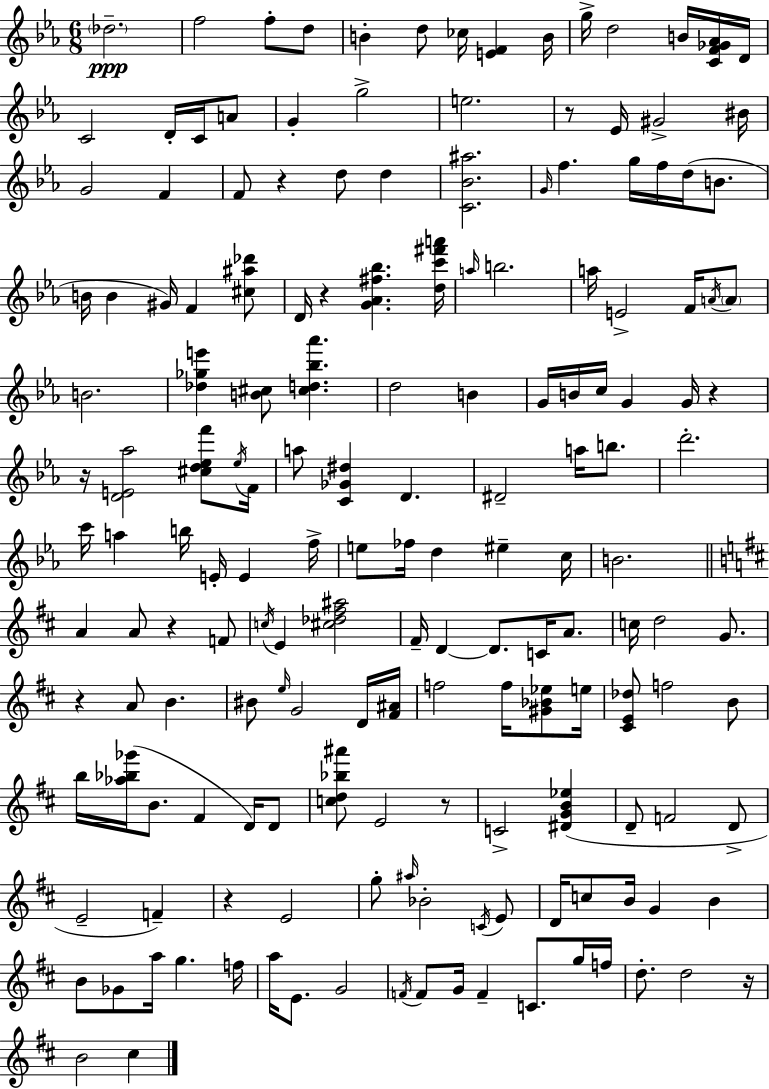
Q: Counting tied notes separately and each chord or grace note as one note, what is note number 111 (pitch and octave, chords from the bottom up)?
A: [C#4,E4,Db5]